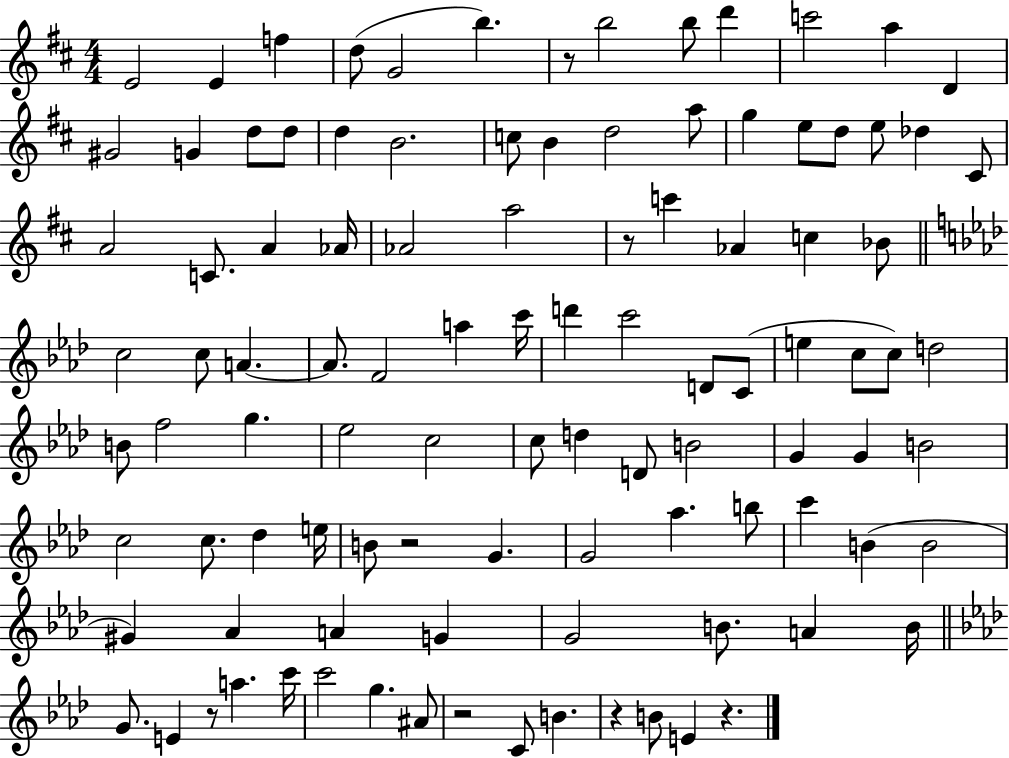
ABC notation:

X:1
T:
M:4/4
L:1/8
K:D
E4 E2 =f2 | (d G4 b3) | z b4 b d'2 | =c'4 a2 D2 |
^G4 =G2 d d | d2 B6 | =c B2 d4 a | g2 e d e _d2 C |
A4 =C3/2 A2 _A/2 | _A4 =a4 | z =c'2 _A2 =c2 _B ||
K:Fm
c4 c =A3- | =A3/2 F4 =a2 c'/2 | =d'2 c'4 =D (C | =e2 c c) =d4 |
=B f4 g3 | e4 c4 | c =d2 =D =B4 | G2 G2 =B4 |
c4 c3/2 d2 =e/2 | =B z4 G3 | G4 a3 =b | c'2 (=B2 =B4 |
^G2) A2 =A2 =G2 | G4 =B3/2 =A2 =B/2 ||
K:Fm
G3/2 =E2 z =a3 c'/2 | c'4 g3 ^A | z4 C =B3 | z2 =B =E2 z3 |]